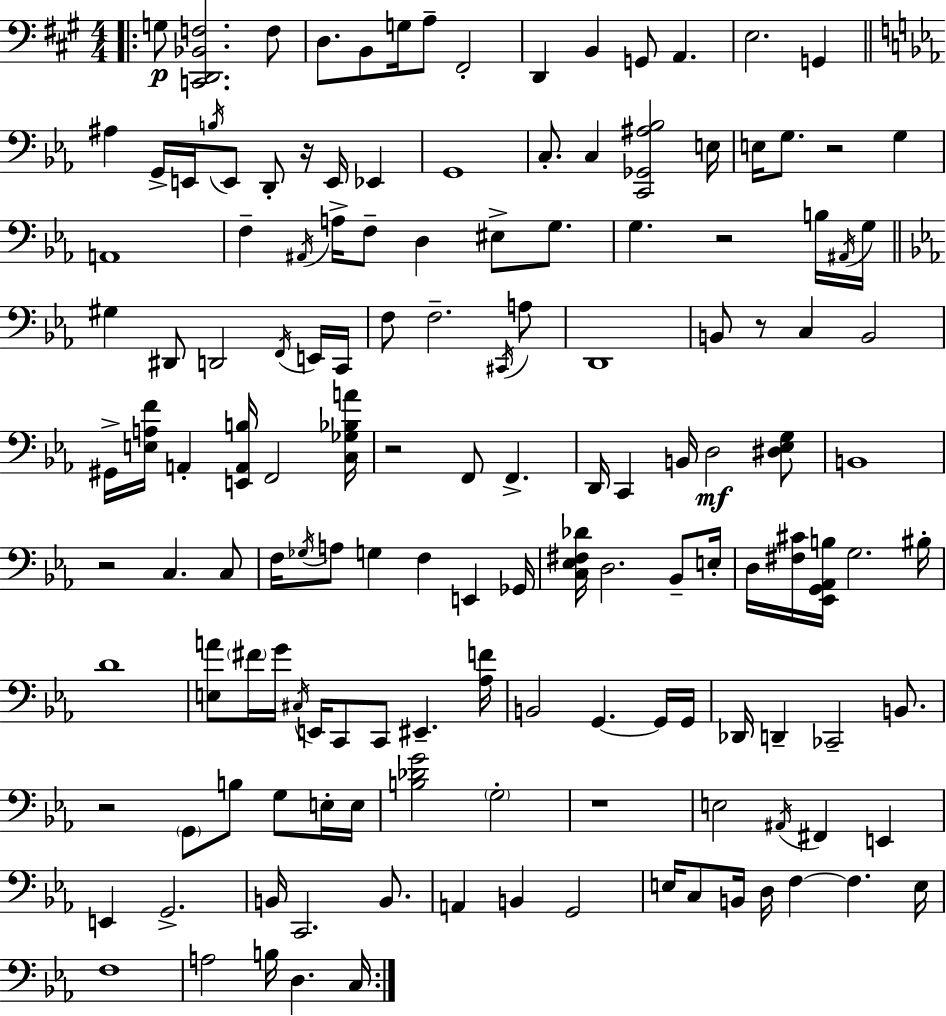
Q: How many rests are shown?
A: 8